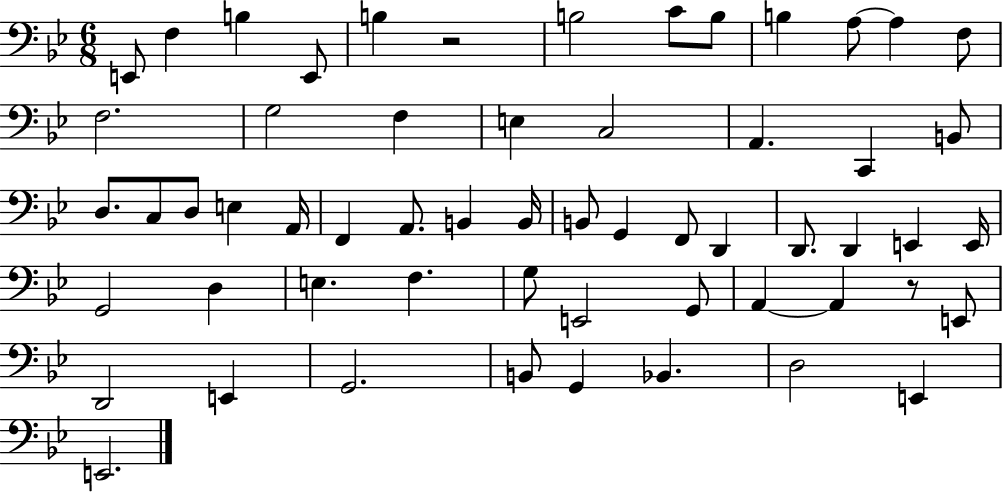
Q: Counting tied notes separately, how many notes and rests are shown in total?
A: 58